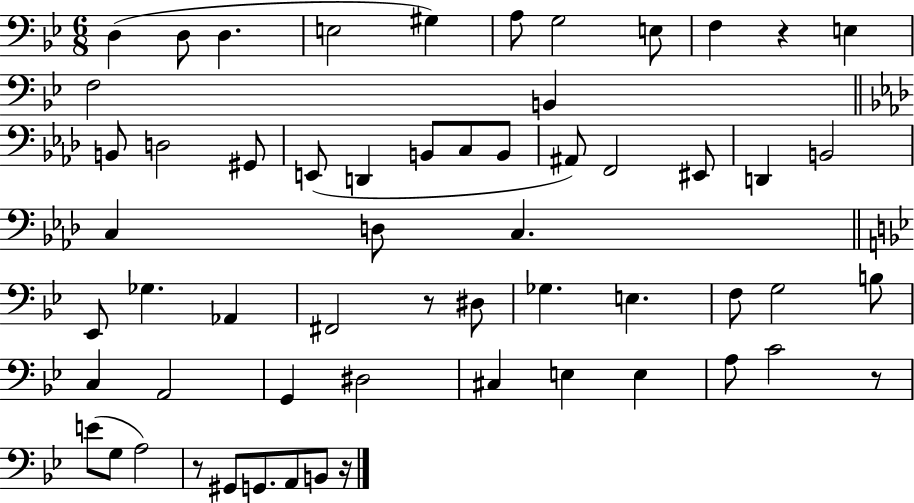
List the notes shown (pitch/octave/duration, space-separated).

D3/q D3/e D3/q. E3/h G#3/q A3/e G3/h E3/e F3/q R/q E3/q F3/h B2/q B2/e D3/h G#2/e E2/e D2/q B2/e C3/e B2/e A#2/e F2/h E#2/e D2/q B2/h C3/q D3/e C3/q. Eb2/e Gb3/q. Ab2/q F#2/h R/e D#3/e Gb3/q. E3/q. F3/e G3/h B3/e C3/q A2/h G2/q D#3/h C#3/q E3/q E3/q A3/e C4/h R/e E4/e G3/e A3/h R/e G#2/e G2/e. A2/e B2/e R/s